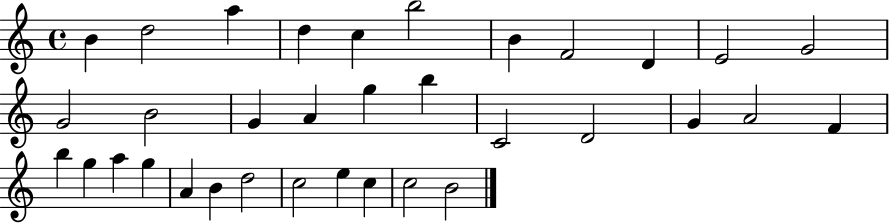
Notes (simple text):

B4/q D5/h A5/q D5/q C5/q B5/h B4/q F4/h D4/q E4/h G4/h G4/h B4/h G4/q A4/q G5/q B5/q C4/h D4/h G4/q A4/h F4/q B5/q G5/q A5/q G5/q A4/q B4/q D5/h C5/h E5/q C5/q C5/h B4/h